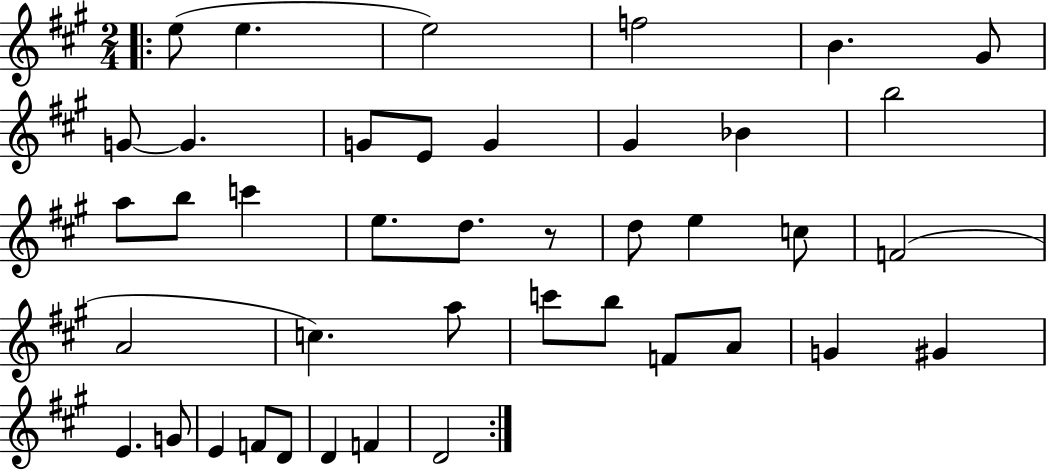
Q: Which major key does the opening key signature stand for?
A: A major